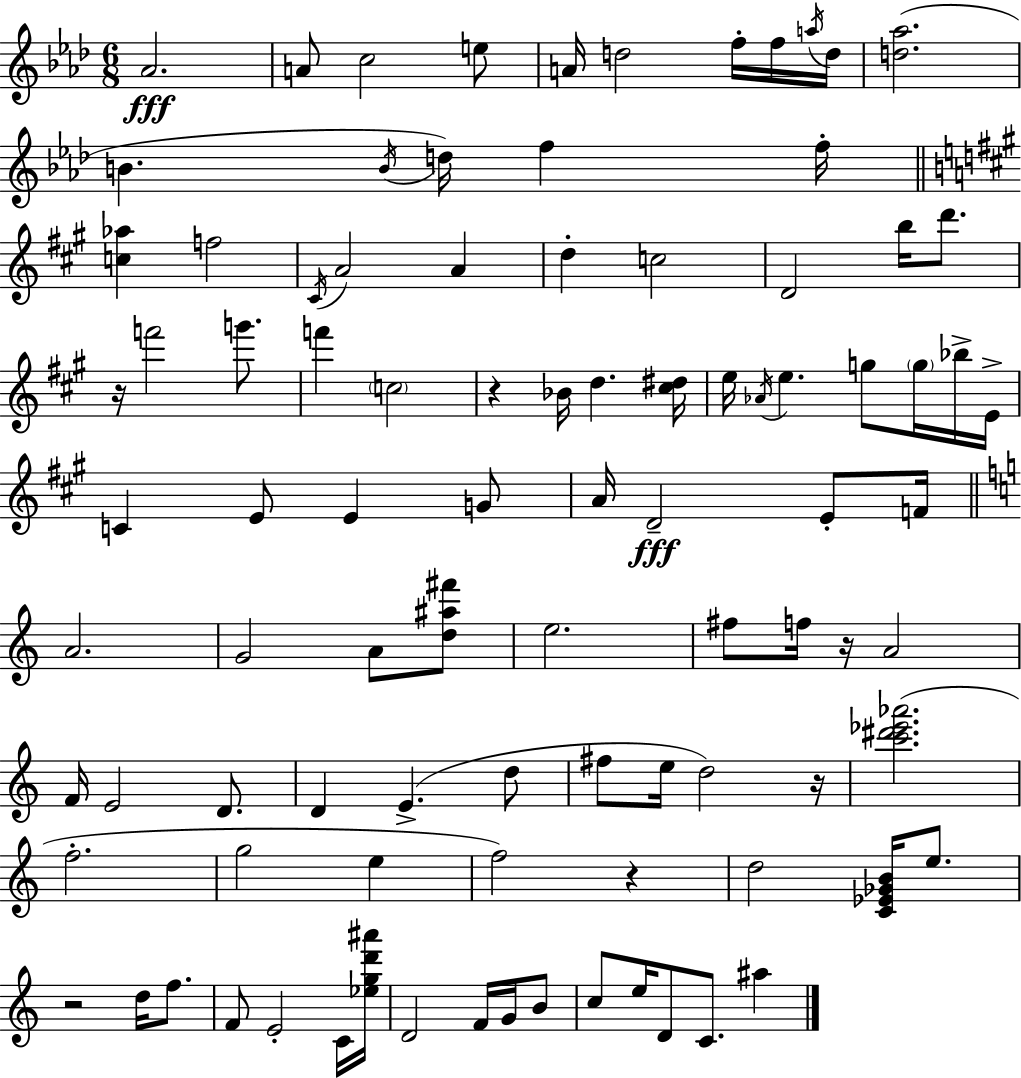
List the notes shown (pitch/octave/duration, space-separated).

Ab4/h. A4/e C5/h E5/e A4/s D5/h F5/s F5/s {A5/s} D5/s [D5,Ab5]/h. B4/q. {B4/s} D5/s F5/q F5/s [C5,Ab5]/q F5/h {C#4/s} A4/h A4/q D5/q C5/h D4/h B5/s D6/e. R/s F6/h G6/e. F6/q C5/h R/q Bb4/s D5/q. [C#5,D#5]/s E5/s {Ab4/s} E5/q. G5/e G5/s Bb5/s E4/s C4/q E4/e E4/q G4/e A4/s D4/h E4/e F4/s A4/h. G4/h A4/e [D5,A#5,F#6]/e E5/h. F#5/e F5/s R/s A4/h F4/s E4/h D4/e. D4/q E4/q. D5/e F#5/e E5/s D5/h R/s [C6,D#6,Eb6,Ab6]/h. F5/h. G5/h E5/q F5/h R/q D5/h [C4,Eb4,Gb4,B4]/s E5/e. R/h D5/s F5/e. F4/e E4/h C4/s [Eb5,G5,D6,A#6]/s D4/h F4/s G4/s B4/e C5/e E5/s D4/e C4/e. A#5/q